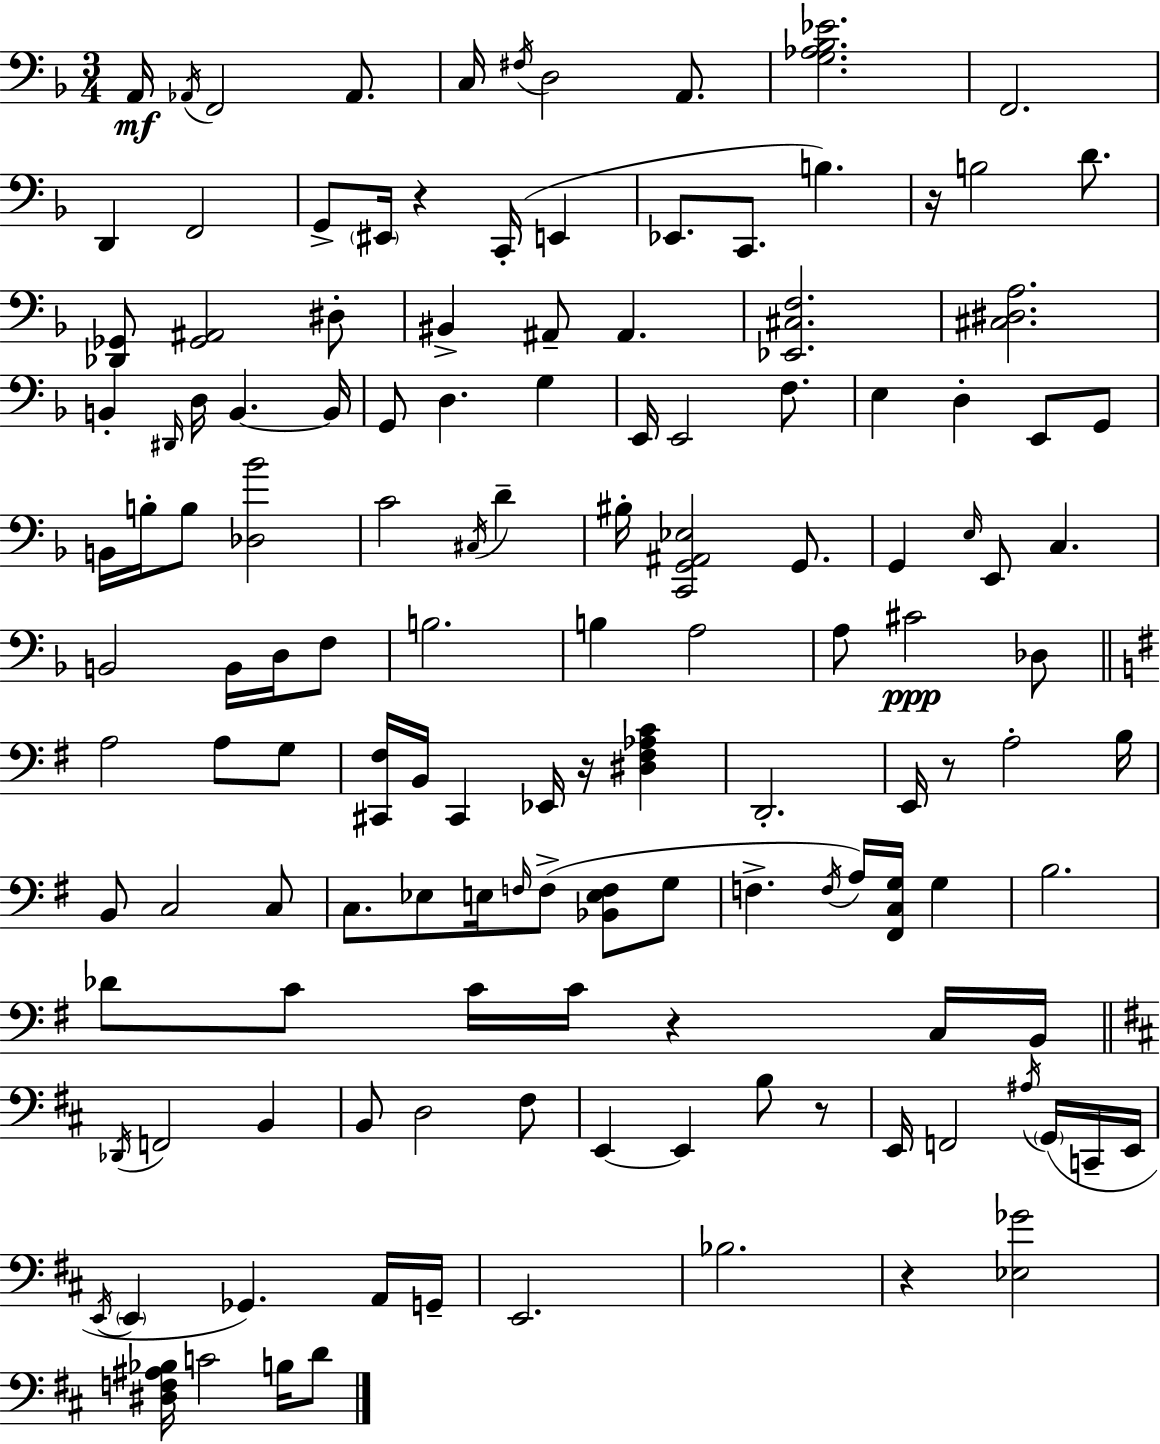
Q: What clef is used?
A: bass